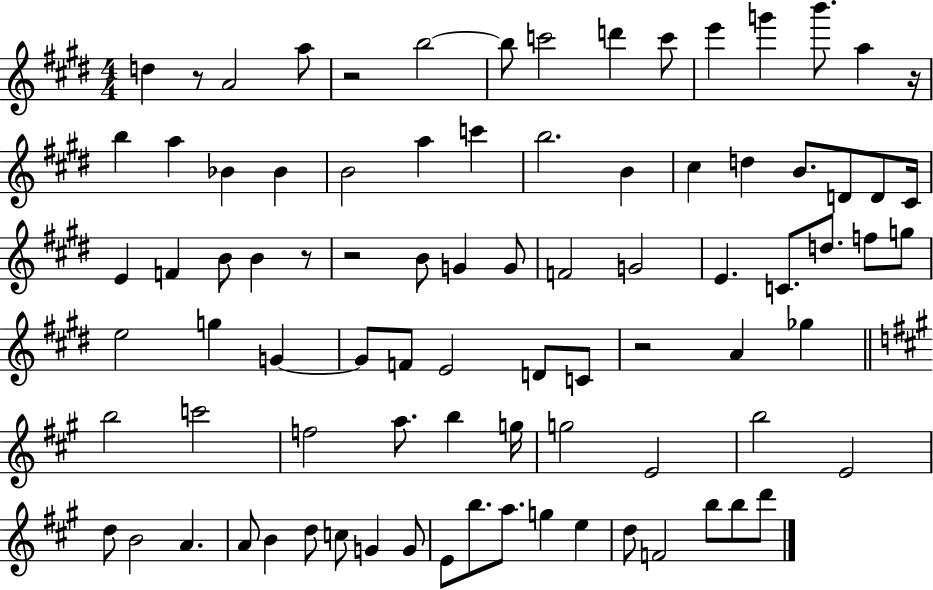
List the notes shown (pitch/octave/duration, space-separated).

D5/q R/e A4/h A5/e R/h B5/h B5/e C6/h D6/q C6/e E6/q G6/q B6/e. A5/q R/s B5/q A5/q Bb4/q Bb4/q B4/h A5/q C6/q B5/h. B4/q C#5/q D5/q B4/e. D4/e D4/e C#4/s E4/q F4/q B4/e B4/q R/e R/h B4/e G4/q G4/e F4/h G4/h E4/q. C4/e. D5/e. F5/e G5/e E5/h G5/q G4/q G4/e F4/e E4/h D4/e C4/e R/h A4/q Gb5/q B5/h C6/h F5/h A5/e. B5/q G5/s G5/h E4/h B5/h E4/h D5/e B4/h A4/q. A4/e B4/q D5/e C5/e G4/q G4/e E4/e B5/e. A5/e. G5/q E5/q D5/e F4/h B5/e B5/e D6/e